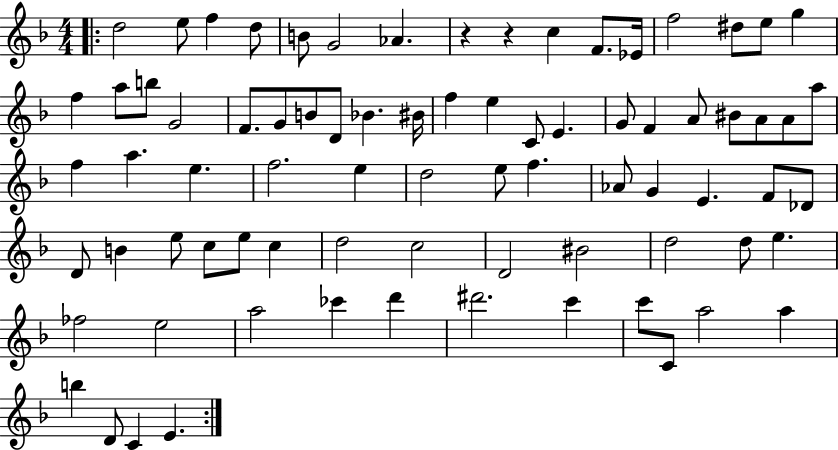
X:1
T:
M:4/4
L:1/8
K:F
|: d4 e f2 d | =B G4 _A3 | z2 z2 c2 F3/2 _E/2 | f4 ^d e g2 |
f2 a =b G4 | F3/2 G =B D _B3 ^B/2 | f2 e2 C E3 | G F2 A ^B A A a |
f2 a3 e3 | f6 e2 | d4 e f3 | _A G2 E3 F _D |
D =B2 e c e c2 | d4 c4 | D4 ^B4 | d4 d e3 |
_f4 e4 | a4 _c'2 d'2 | ^d'6 c'2 | c' C a4 a2 |
=b2 D C2 E3 :|